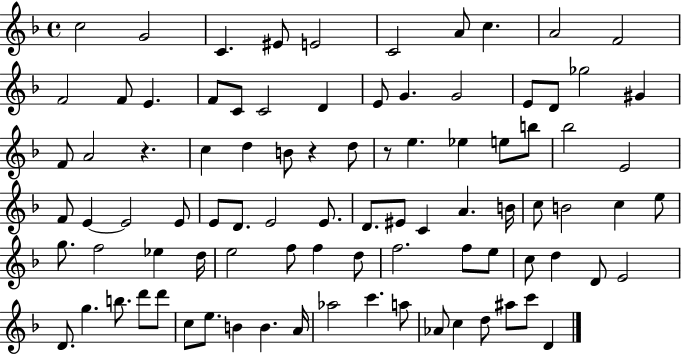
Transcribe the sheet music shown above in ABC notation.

X:1
T:
M:C
L:1/8
K:F
c4 G4 | C3 ^E =E4 | C4 A c3 | A4 F4 |
F4 F E3 | F C C4 D2 | E G3 G4 | E D _g4 ^G2 |
F A4 z3 | c2 d2 =B z2 d | z e3 _e2 =e =b | b4 E4 |
F E2- E4 E | E D3/2 E4 E3/2 | D3/2 ^E C2 A3 =B/2 | c =B4 c2 e |
g3/2 f4 _e2 d/2 | e4 f f2 d | f6 f e | c d2 D E4 |
D3/2 g3 =b3/2 d' d' | c e3/2 =B2 =B3 A/2 | _a4 c'3 =a | _A c2 d ^a c' D2 |]